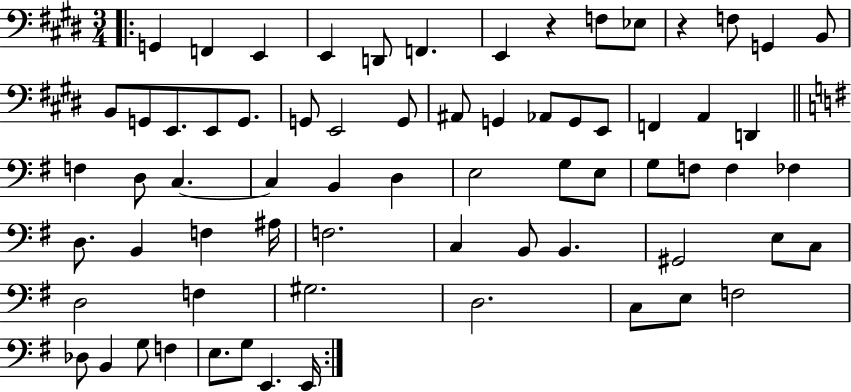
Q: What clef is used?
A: bass